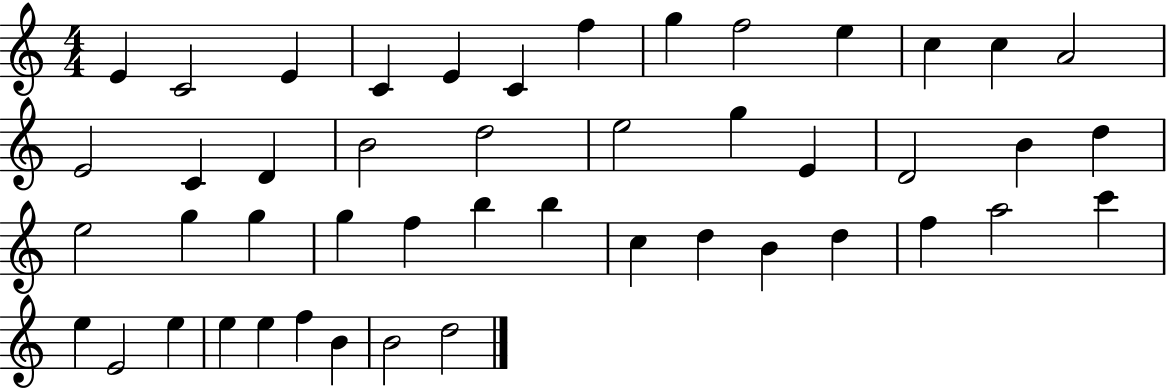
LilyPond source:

{
  \clef treble
  \numericTimeSignature
  \time 4/4
  \key c \major
  e'4 c'2 e'4 | c'4 e'4 c'4 f''4 | g''4 f''2 e''4 | c''4 c''4 a'2 | \break e'2 c'4 d'4 | b'2 d''2 | e''2 g''4 e'4 | d'2 b'4 d''4 | \break e''2 g''4 g''4 | g''4 f''4 b''4 b''4 | c''4 d''4 b'4 d''4 | f''4 a''2 c'''4 | \break e''4 e'2 e''4 | e''4 e''4 f''4 b'4 | b'2 d''2 | \bar "|."
}